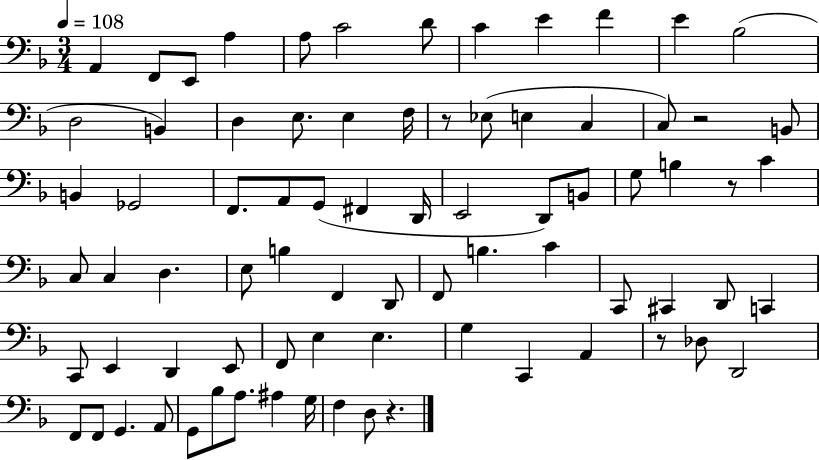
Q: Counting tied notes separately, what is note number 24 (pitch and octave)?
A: B2